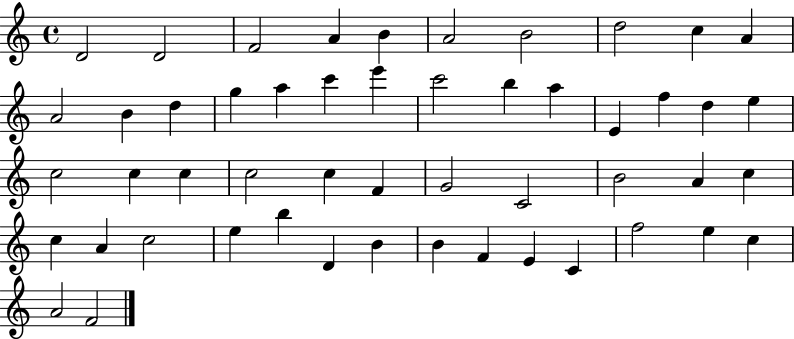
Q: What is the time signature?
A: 4/4